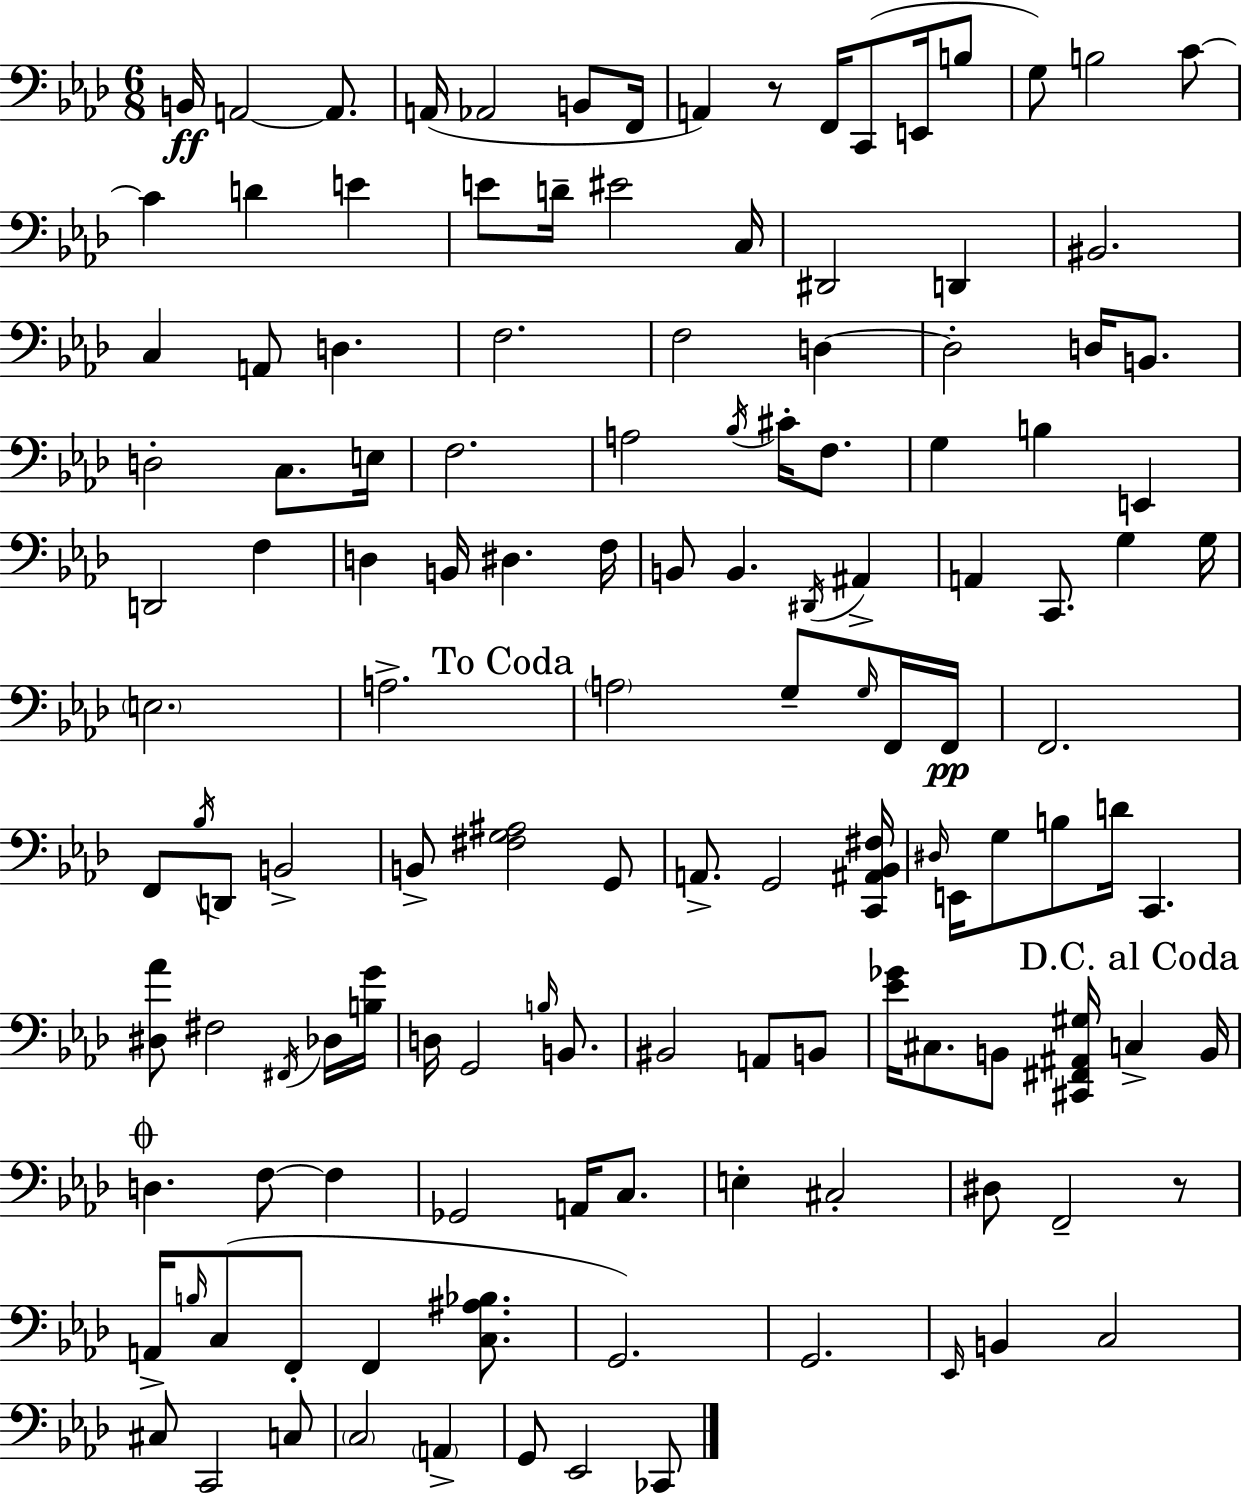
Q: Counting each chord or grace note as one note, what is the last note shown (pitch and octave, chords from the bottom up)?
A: Cb2